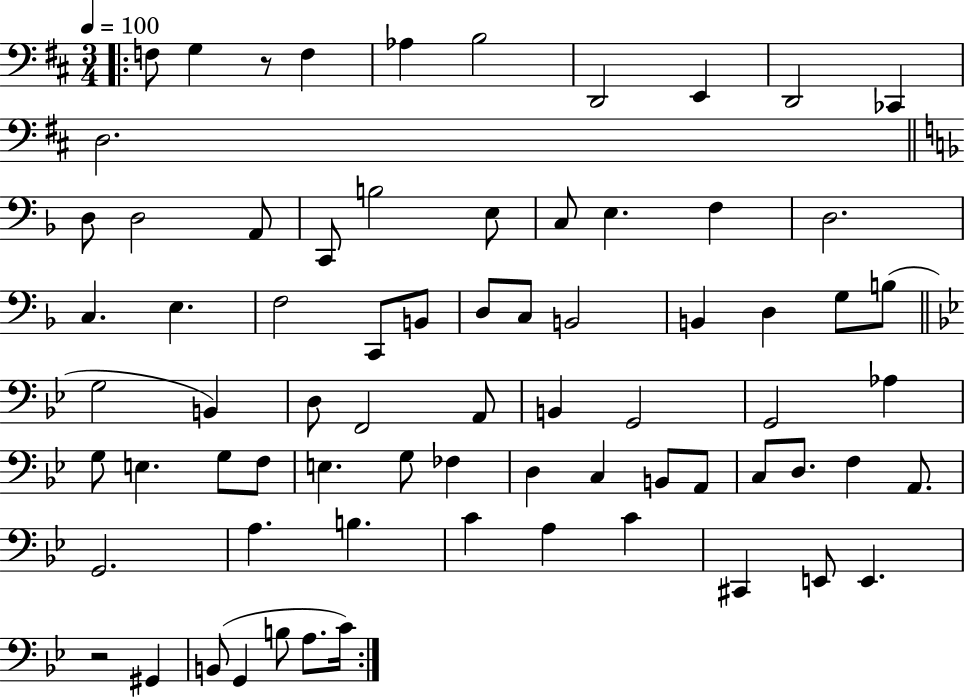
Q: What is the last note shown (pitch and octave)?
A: C4